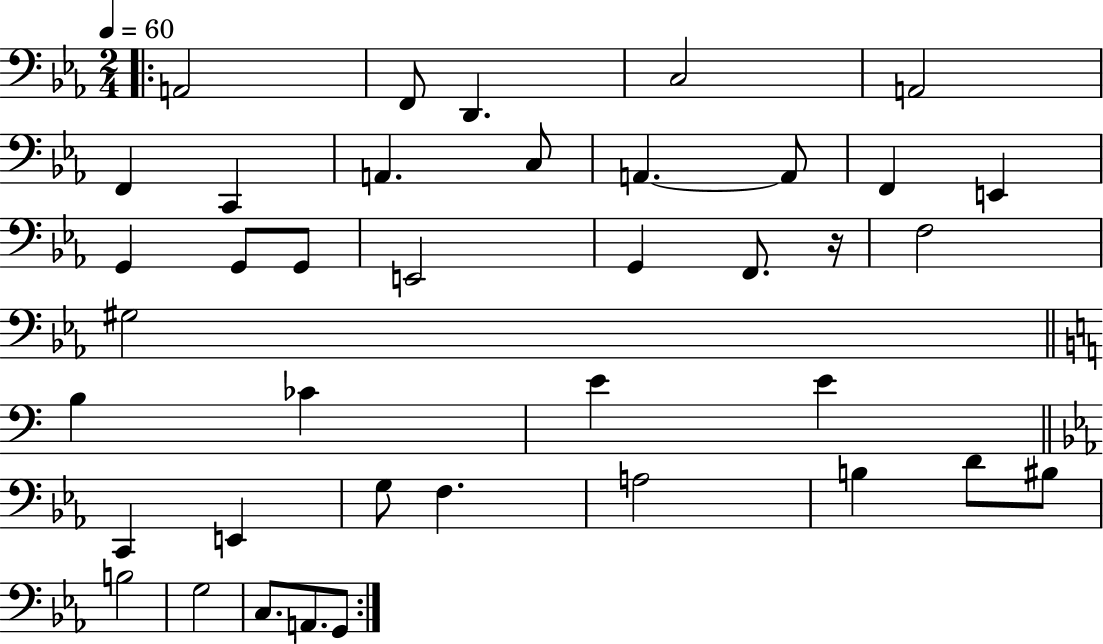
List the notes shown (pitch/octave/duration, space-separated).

A2/h F2/e D2/q. C3/h A2/h F2/q C2/q A2/q. C3/e A2/q. A2/e F2/q E2/q G2/q G2/e G2/e E2/h G2/q F2/e. R/s F3/h G#3/h B3/q Cb4/q E4/q E4/q C2/q E2/q G3/e F3/q. A3/h B3/q D4/e B#3/e B3/h G3/h C3/e. A2/e. G2/e